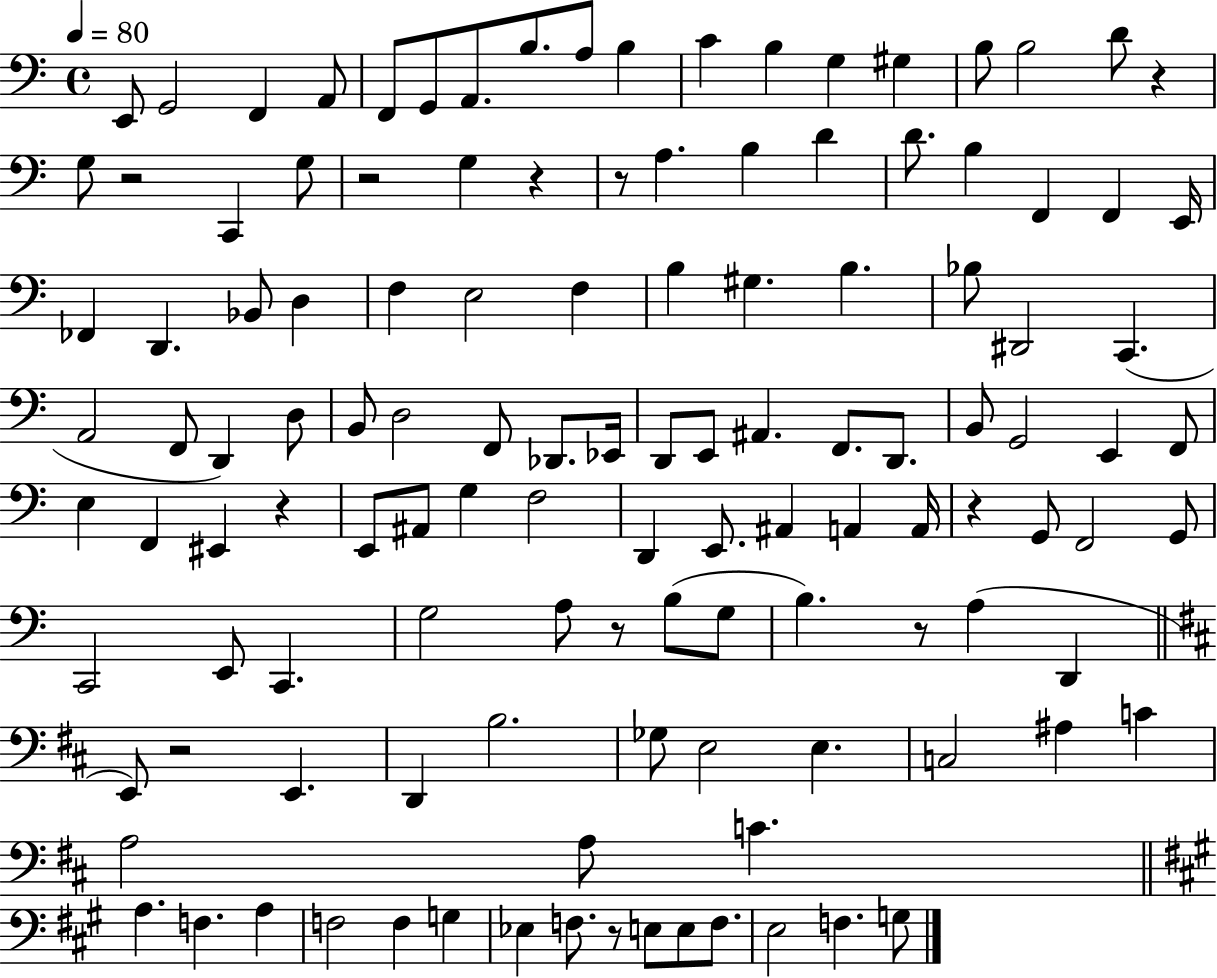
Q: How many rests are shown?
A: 11